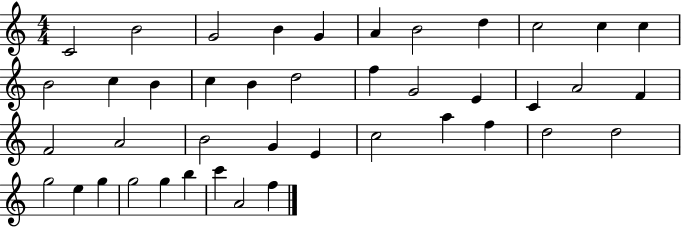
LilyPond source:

{
  \clef treble
  \numericTimeSignature
  \time 4/4
  \key c \major
  c'2 b'2 | g'2 b'4 g'4 | a'4 b'2 d''4 | c''2 c''4 c''4 | \break b'2 c''4 b'4 | c''4 b'4 d''2 | f''4 g'2 e'4 | c'4 a'2 f'4 | \break f'2 a'2 | b'2 g'4 e'4 | c''2 a''4 f''4 | d''2 d''2 | \break g''2 e''4 g''4 | g''2 g''4 b''4 | c'''4 a'2 f''4 | \bar "|."
}